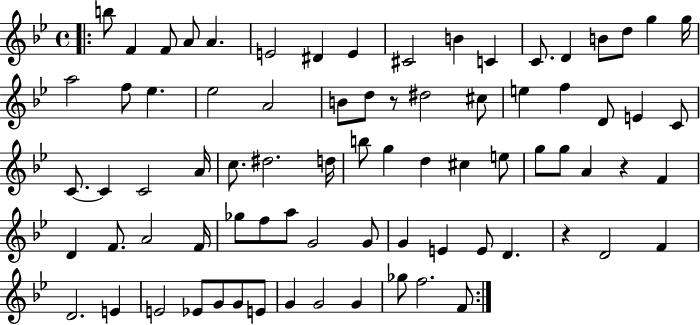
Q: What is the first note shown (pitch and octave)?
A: B5